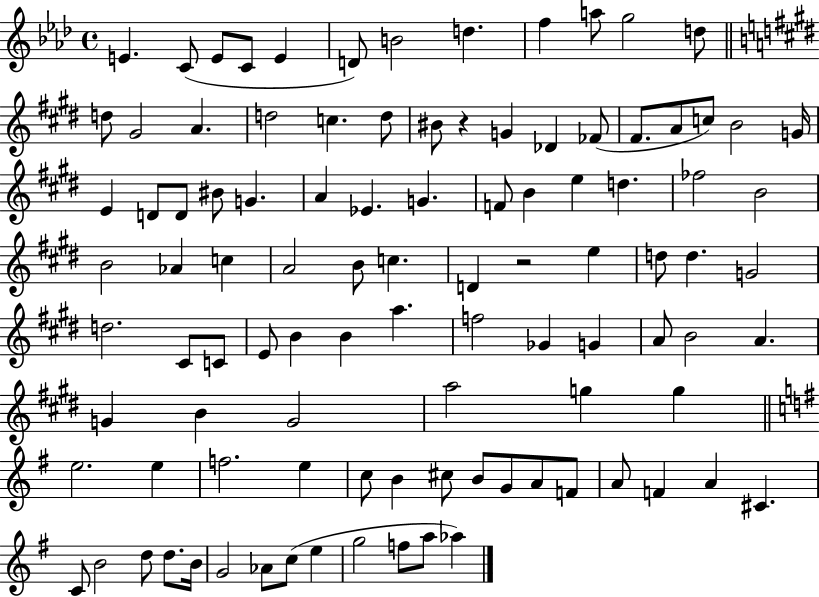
{
  \clef treble
  \time 4/4
  \defaultTimeSignature
  \key aes \major
  e'4. c'8( e'8 c'8 e'4 | d'8) b'2 d''4. | f''4 a''8 g''2 d''8 | \bar "||" \break \key e \major d''8 gis'2 a'4. | d''2 c''4. d''8 | bis'8 r4 g'4 des'4 fes'8( | fis'8. a'8 c''8) b'2 g'16 | \break e'4 d'8 d'8 bis'8 g'4. | a'4 ees'4. g'4. | f'8 b'4 e''4 d''4. | fes''2 b'2 | \break b'2 aes'4 c''4 | a'2 b'8 c''4. | d'4 r2 e''4 | d''8 d''4. g'2 | \break d''2. cis'8 c'8 | e'8 b'4 b'4 a''4. | f''2 ges'4 g'4 | a'8 b'2 a'4. | \break g'4 b'4 g'2 | a''2 g''4 g''4 | \bar "||" \break \key g \major e''2. e''4 | f''2. e''4 | c''8 b'4 cis''8 b'8 g'8 a'8 f'8 | a'8 f'4 a'4 cis'4. | \break c'8 b'2 d''8 d''8. b'16 | g'2 aes'8 c''8( e''4 | g''2 f''8 a''8 aes''4) | \bar "|."
}